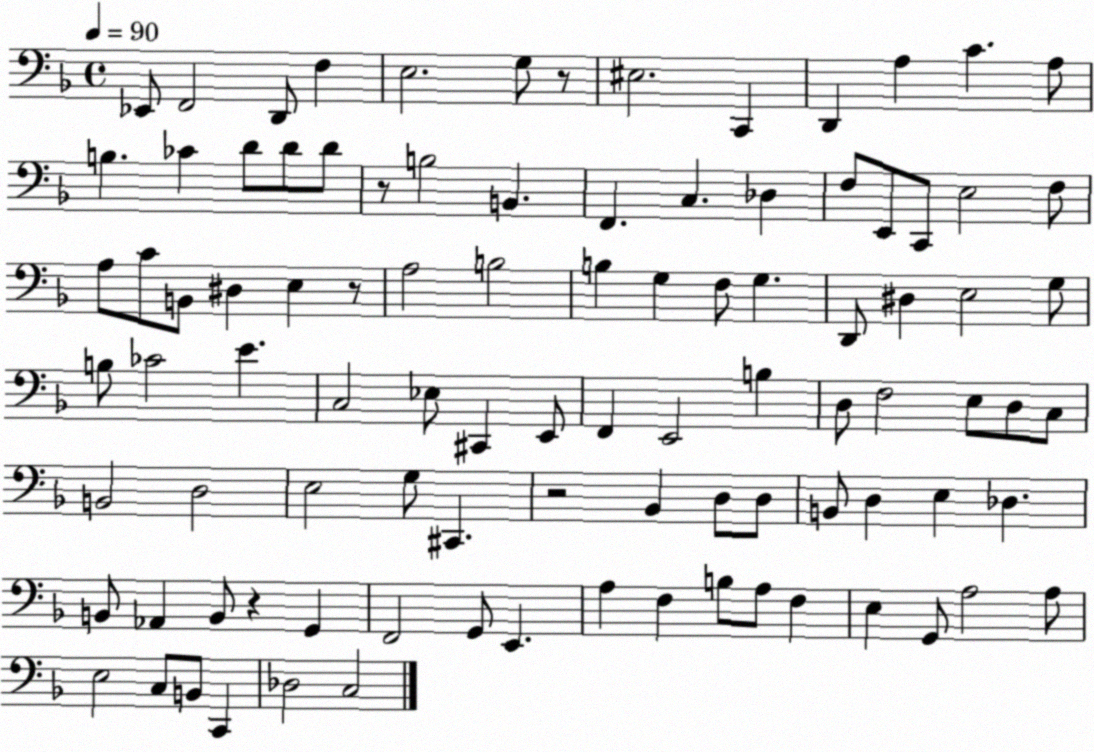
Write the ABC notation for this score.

X:1
T:
M:C
L:1/8
Q:1/4=90
K:F clef=bass
_E,, F,,4 D,, F,2 | E,6 G, z | ^E,6 C,,2 | D,,2 A,2 C3 A, |
=B,3 _C2 D D D | z =B,4 =B,,3 | F,,3 C,3 _D,2 | F, E,, C,, E,4 F, |
A, C =B,, ^D,2 E,2 z | A,4 =B,4 | =B,2 G,2 F, G,3 | D,, ^D,2 E,4 G, |
=B, _C4 E3 | C,4 _E, ^C,,2 =E,, | F,,2 E,,4 =B,2 | D, F,4 E, D, C, |
=B,,4 D,4 | E,4 G, ^C,,3 | z4 B,,2 D, D, | =B,, D,2 E,2 _D,3 |
=B,, _A,,2 =B,, z2 G,,2 | F,,4 G,, E,,3 | A,2 F,2 =B, A, F,2 | E,2 G,, A,4 A, |
E,4 C, =B,, C,,2 | _D,4 C,4 |]